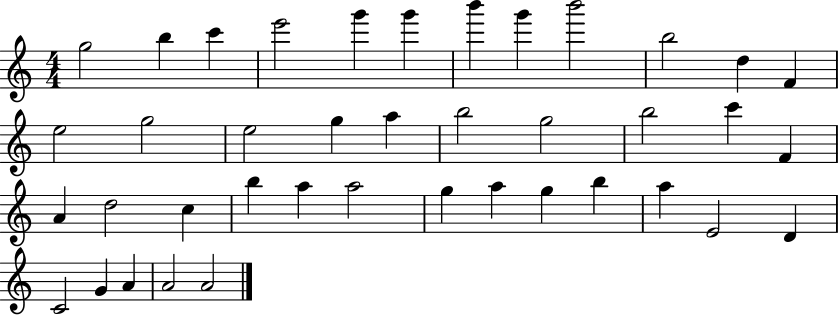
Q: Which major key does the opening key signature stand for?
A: C major